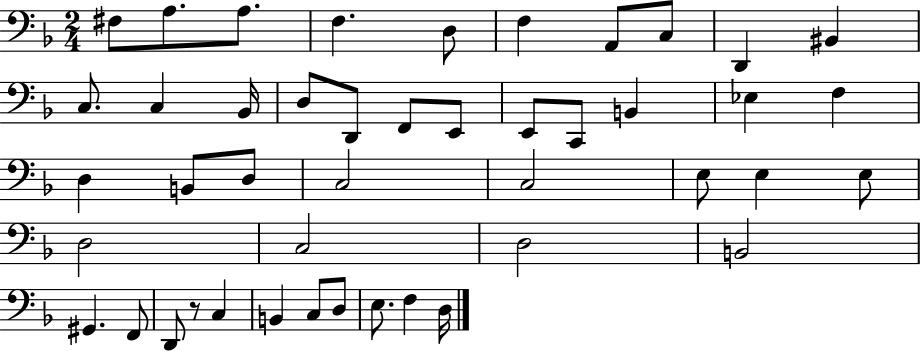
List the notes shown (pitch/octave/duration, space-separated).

F#3/e A3/e. A3/e. F3/q. D3/e F3/q A2/e C3/e D2/q B#2/q C3/e. C3/q Bb2/s D3/e D2/e F2/e E2/e E2/e C2/e B2/q Eb3/q F3/q D3/q B2/e D3/e C3/h C3/h E3/e E3/q E3/e D3/h C3/h D3/h B2/h G#2/q. F2/e D2/e R/e C3/q B2/q C3/e D3/e E3/e. F3/q D3/s